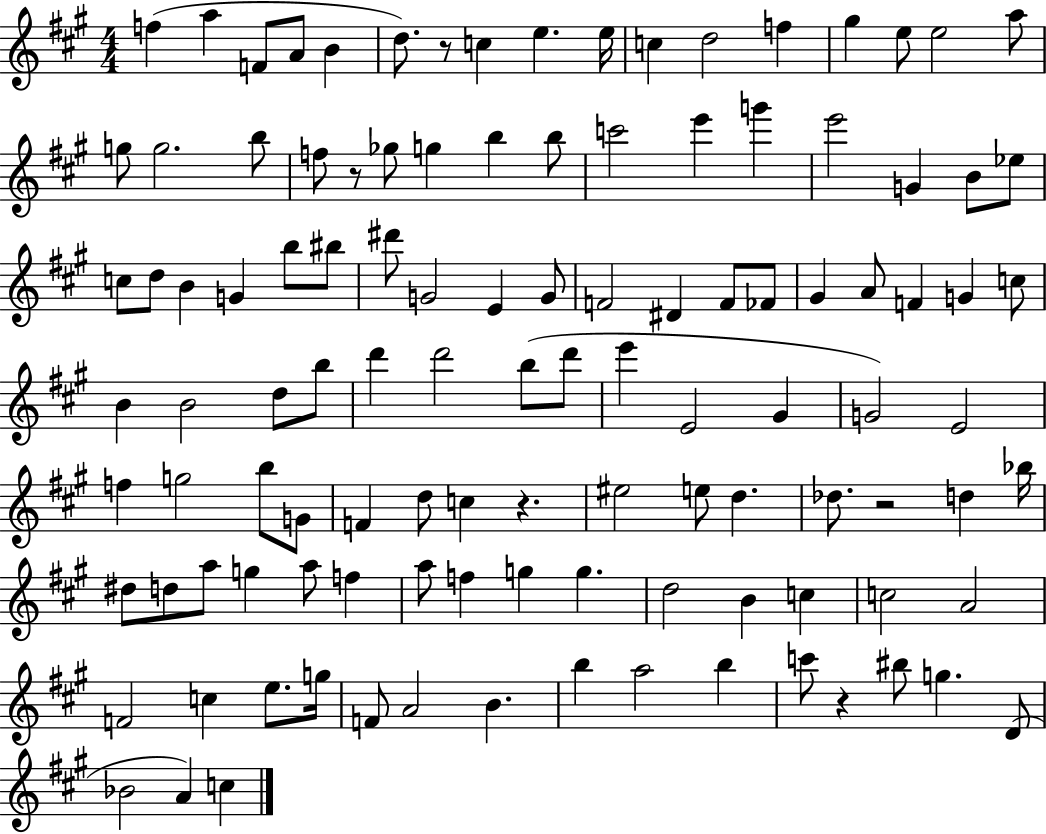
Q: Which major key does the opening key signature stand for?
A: A major